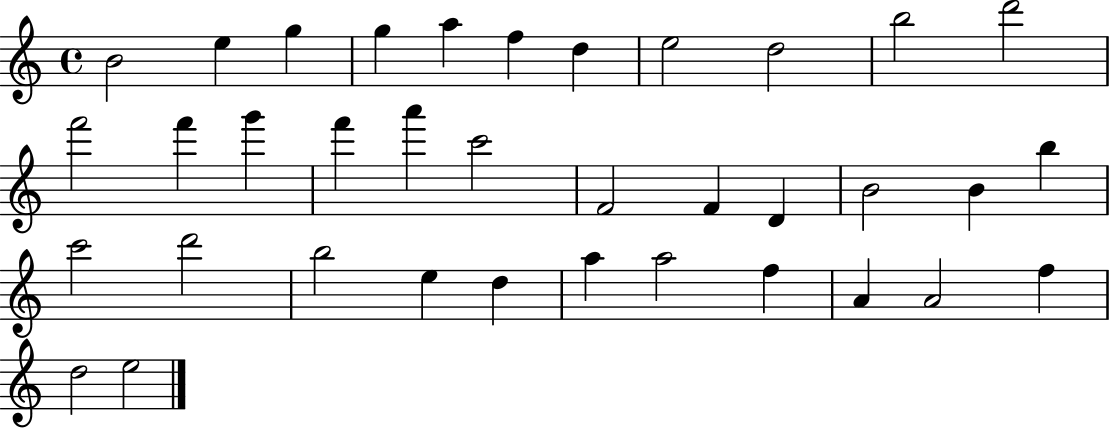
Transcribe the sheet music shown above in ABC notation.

X:1
T:
M:C
L:1/8
K:C
B4 e2 g2 | g2 a2 f2 d2 | e4 d4 | b4 d'4 |
f'4 f'2 g'2 | f'2 a'2 c'4 | F4 F2 D2 | B4 B2 b2 |
c'4 d'4 | b4 e2 d2 | a2 a4 f2 | A2 A4 f2 |
d4 e4 |]